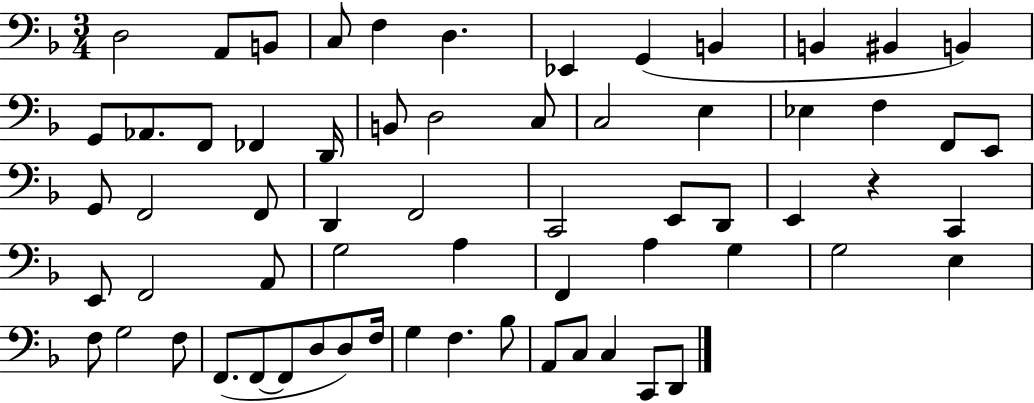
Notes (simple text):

D3/h A2/e B2/e C3/e F3/q D3/q. Eb2/q G2/q B2/q B2/q B#2/q B2/q G2/e Ab2/e. F2/e Fb2/q D2/s B2/e D3/h C3/e C3/h E3/q Eb3/q F3/q F2/e E2/e G2/e F2/h F2/e D2/q F2/h C2/h E2/e D2/e E2/q R/q C2/q E2/e F2/h A2/e G3/h A3/q F2/q A3/q G3/q G3/h E3/q F3/e G3/h F3/e F2/e. F2/e F2/e D3/e D3/e F3/s G3/q F3/q. Bb3/e A2/e C3/e C3/q C2/e D2/e